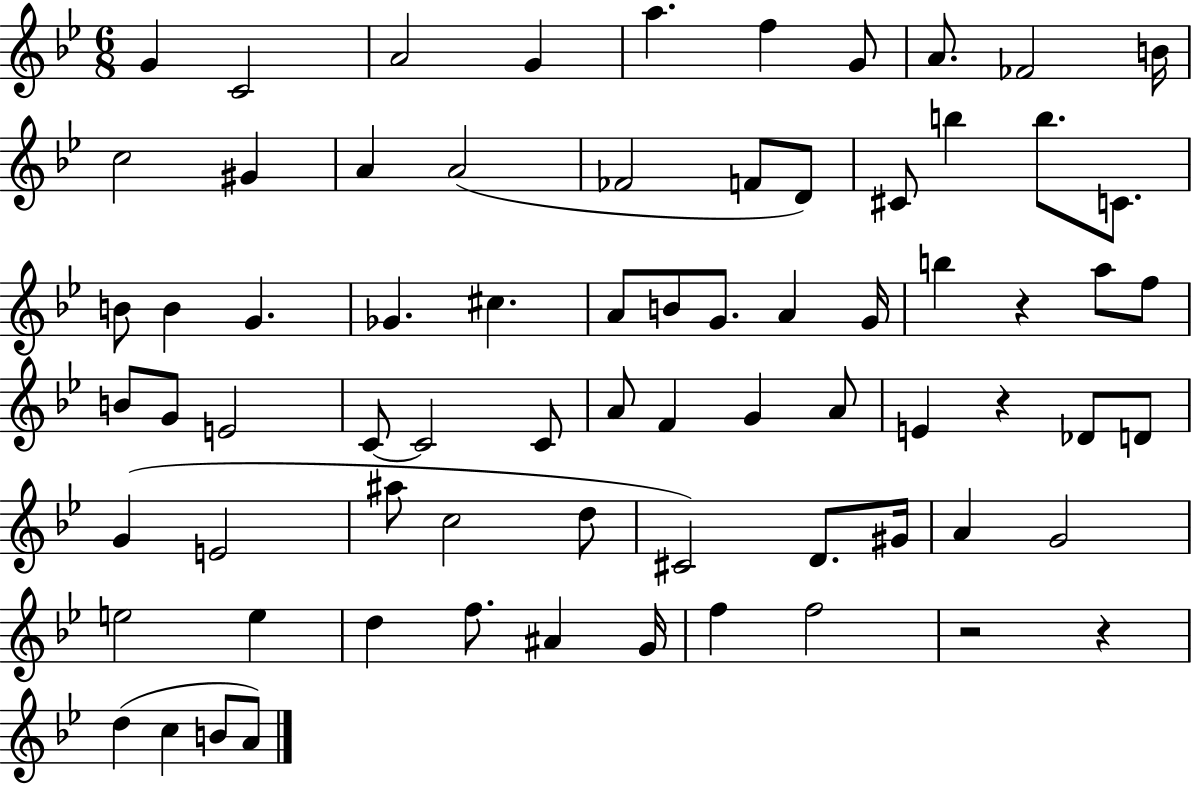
G4/q C4/h A4/h G4/q A5/q. F5/q G4/e A4/e. Fb4/h B4/s C5/h G#4/q A4/q A4/h Fb4/h F4/e D4/e C#4/e B5/q B5/e. C4/e. B4/e B4/q G4/q. Gb4/q. C#5/q. A4/e B4/e G4/e. A4/q G4/s B5/q R/q A5/e F5/e B4/e G4/e E4/h C4/e C4/h C4/e A4/e F4/q G4/q A4/e E4/q R/q Db4/e D4/e G4/q E4/h A#5/e C5/h D5/e C#4/h D4/e. G#4/s A4/q G4/h E5/h E5/q D5/q F5/e. A#4/q G4/s F5/q F5/h R/h R/q D5/q C5/q B4/e A4/e